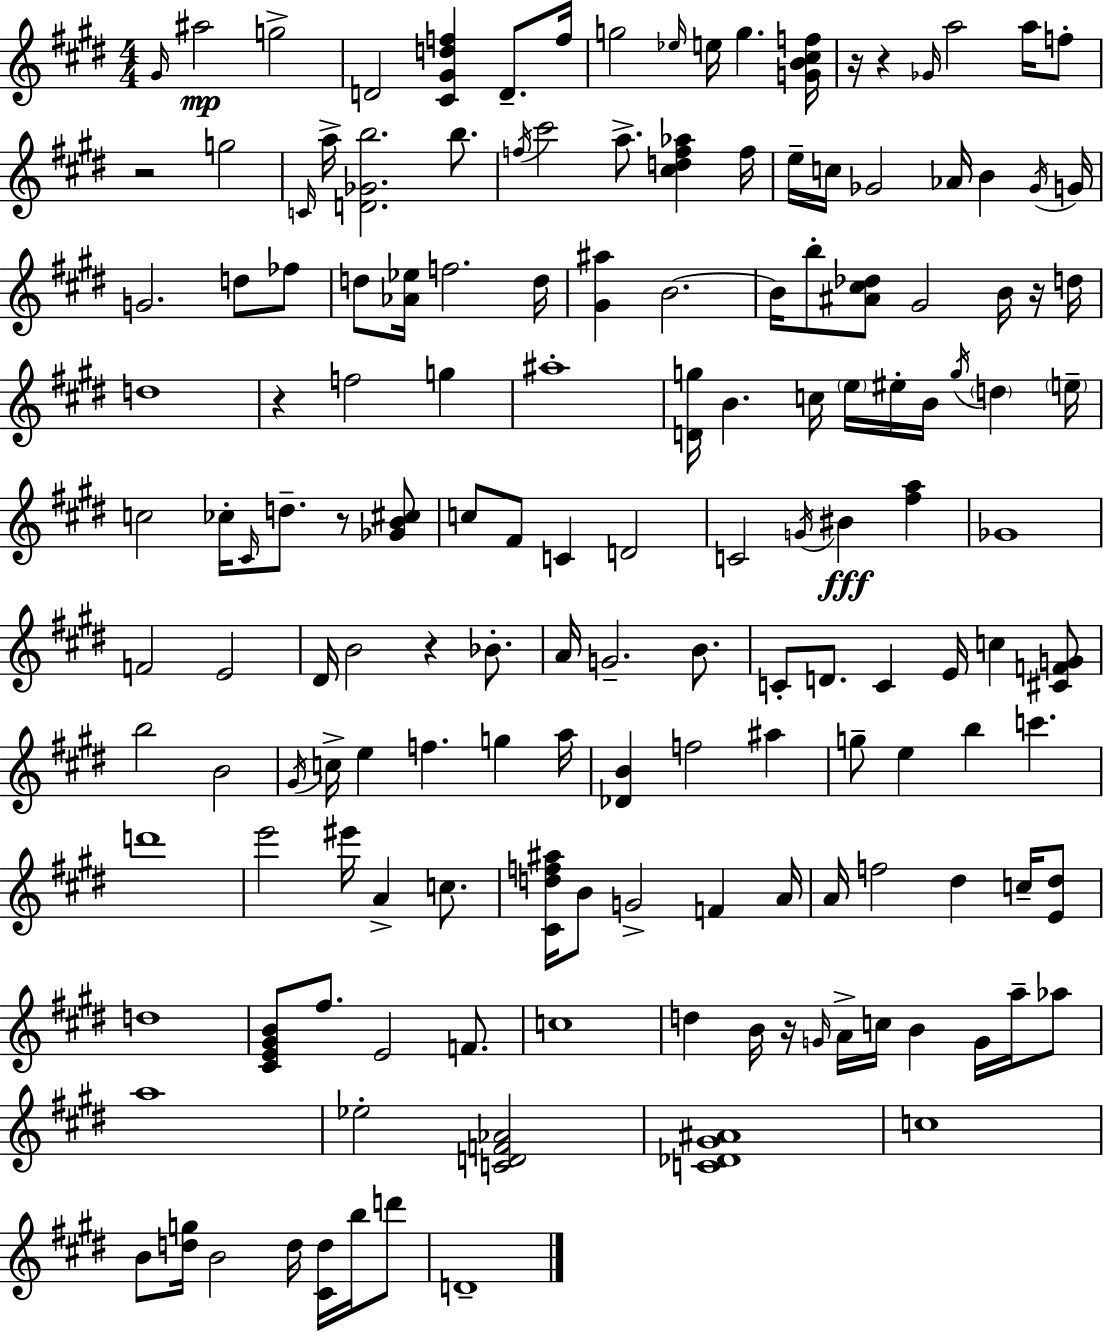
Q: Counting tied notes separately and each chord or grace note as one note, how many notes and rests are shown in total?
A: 155